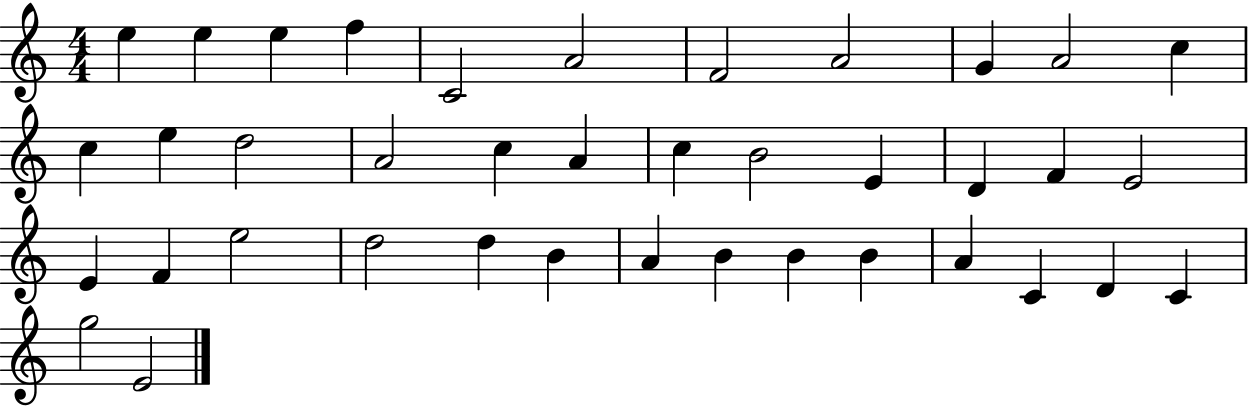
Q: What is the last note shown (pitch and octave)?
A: E4